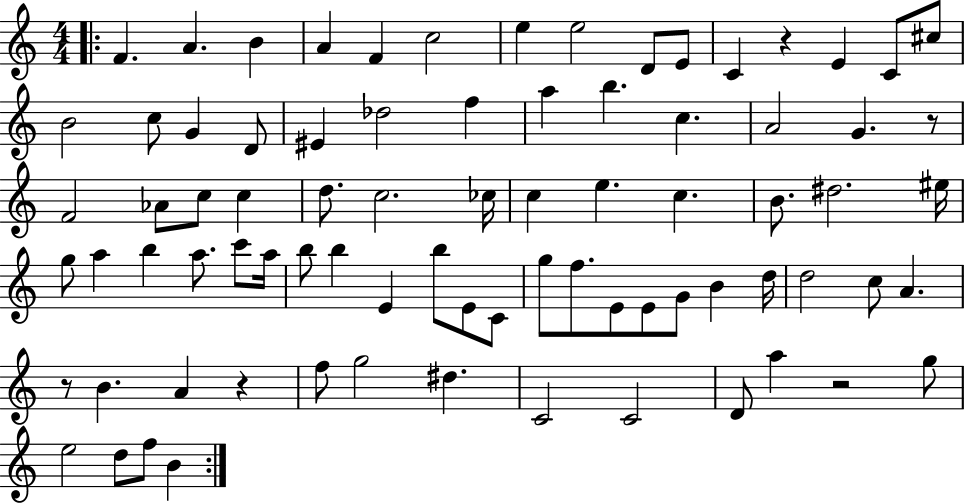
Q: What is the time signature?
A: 4/4